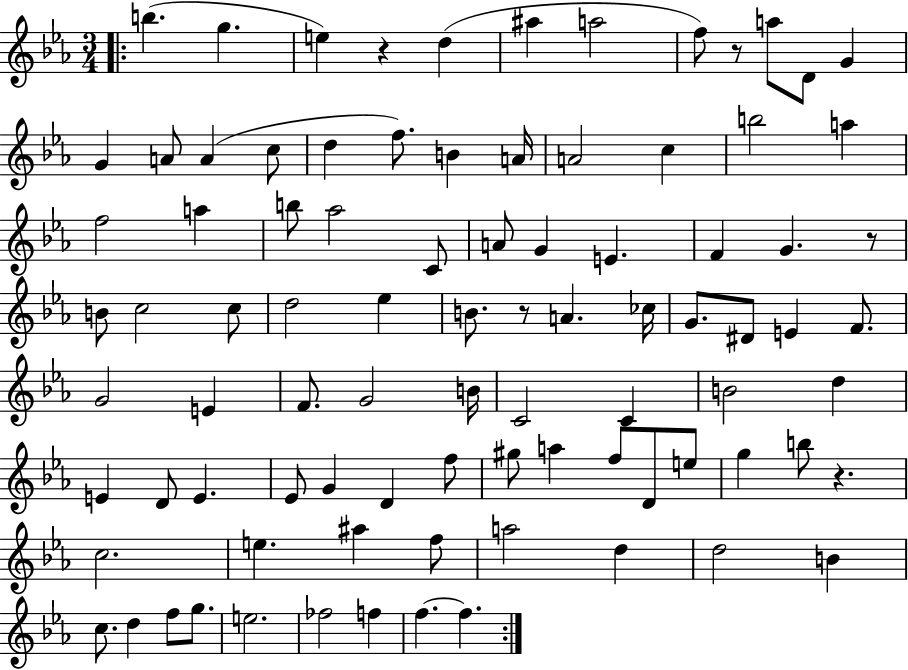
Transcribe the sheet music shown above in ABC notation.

X:1
T:
M:3/4
L:1/8
K:Eb
|: (=b3 g3 | =e2) z2 (d2 | ^a2 =a4 | f) z =a D G2 |
G2 =A (=A2 c | d2 f3/2) =B2 =A/2 | =A4 c2 | =b4 =a2 |
f4 =a2 | =b a4 C | =A G2 =E3 | F2 G3 z |
=B c4 c | d4 e2 | =B3/2 z =A3 _c/2 | G3/2 ^D =E2 F3/2 |
G4 =E2 | F3/2 G4 =B/2 | C4 C2 | =B4 d2 |
=E2 D =E3 | E G2 D2 f | ^g =a2 f D =e | g2 =b z3 |
c6 | =e3 ^a2 f | =a4 d2 | d4 =B2 |
c3/2 d2 f g3/2 | =e6 | _f4 =f2 | f3- f3 :|